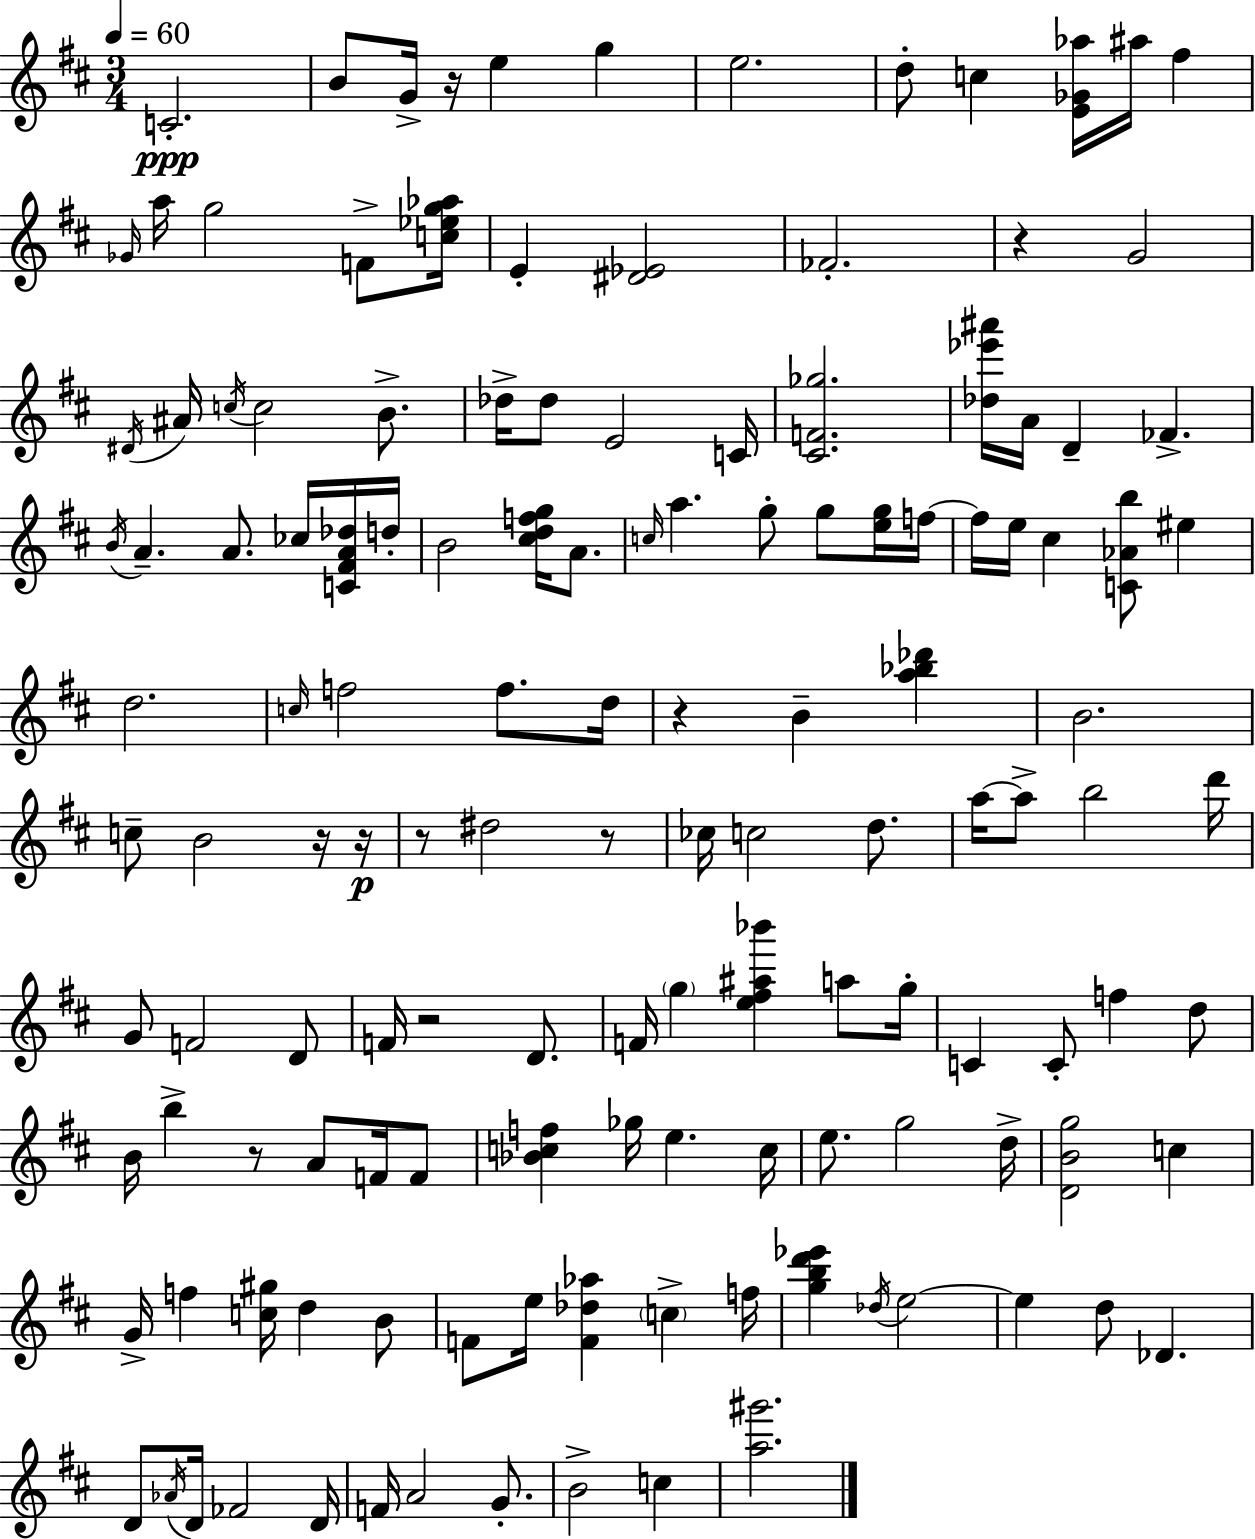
{
  \clef treble
  \numericTimeSignature
  \time 3/4
  \key d \major
  \tempo 4 = 60
  c'2.-.\ppp | b'8 g'16-> r16 e''4 g''4 | e''2. | d''8-. c''4 <e' ges' aes''>16 ais''16 fis''4 | \break \grace { ges'16 } a''16 g''2 f'8-> <c'' ees'' g'' aes''>16 | e'4-. <dis' ees'>2 | fes'2.-. | r4 g'2 | \break \acciaccatura { dis'16 } ais'16 \acciaccatura { c''16 } c''2 b'8.-> | des''16-> des''8 e'2 c'16 | <cis' f' ges''>2. | <des'' ees''' ais'''>16 a'16 d'4-- fes'4.-> | \break \acciaccatura { b'16 } a'4.-- a'8. ces''16 <c' fis' a' des''>16 d''16-. | b'2 <cis'' d'' f'' g''>16 a'8. | \grace { c''16 } a''4. g''8-. g''8 <e'' g''>16 f''16~ | f''16 e''16 cis''4 <c' aes' b''>8 eis''4 | \break d''2. | \grace { c''16 } f''2 f''8. d''16 | r4 b'4-- <a'' bes'' des'''>4 | b'2. | \break c''8-- b'2 r16 r16\p | r8 dis''2 r8 | ces''16 c''2 d''8. | a''16~ a''8-> b''2 d'''16 | \break g'8 f'2 d'8 | f'16 r2 d'8. | f'16 \parenthesize g''4 <e'' fis'' ais'' bes'''>4 a''8 g''16-. | c'4 c'8-. f''4 d''8 | \break b'16 b''4-> r8 a'8 f'16 f'8 | <bes' c'' f''>4 ges''16 e''4. c''16 | e''8. g''2 d''16-> | <d' b' g''>2 c''4 | \break g'16-> f''4 <c'' gis''>16 d''4 b'8 | f'8 e''16 <f' des'' aes''>4 \parenthesize c''4-> f''16 | <g'' b'' d''' ees'''>4 \acciaccatura { des''16 } e''2~ | e''4 d''8 des'4. | \break d'8 \acciaccatura { aes'16 } d'16 fes'2 d'16 | f'16 a'2 g'8.-. | b'2-> c''4 | <a'' gis'''>2. | \break \bar "|."
}